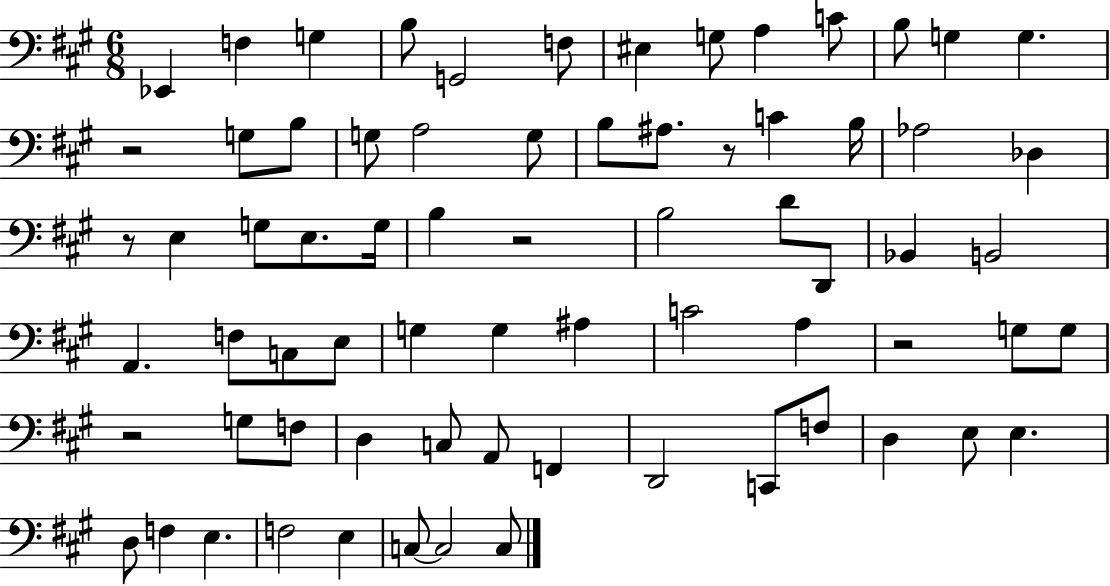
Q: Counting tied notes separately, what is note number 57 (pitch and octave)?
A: E3